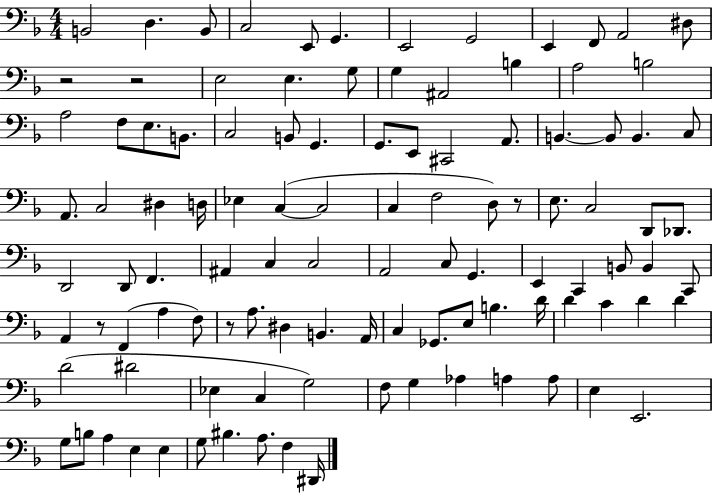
X:1
T:
M:4/4
L:1/8
K:F clef=bass
=B,,4 D,3 =B,, | C,4 E,, G,,3 | E,,4 G,,4 | E,,2 F,, A,,4 ^D, |
z4 z4 | E,4 E,3 G, | G,2 ^A,,4 =B,2 | A,4 =B,4 |
A,4 F, E,3/2 =B,,3/2 | C,4 =B,, G,,3 | G,,3/2 E,, ^C,,4 A,,3/2 | =B,,3- =B,, =B,,3 C, |
A,,3/2 C,4 ^D,2 =D,/2 | _E,2 (C,2- C,4 | C,2 F,4 D,) z | E,3/2 C,4 D,, _D,,3/2 |
D,,4 D,, F,,3 | ^A,,2 C,2 C,4 | A,,4 C, G,,3 | E,,2 C,,2 =B,, =B,,2 C,, |
A,,2 z (F,,2 A,2 F,) | z A,3/2 ^D,2 =B,,3 A,,/2 | C,2 _G,,3/2 E, =B,3 D/2 | D2 C2 D2 D2 |
(D4 ^D4 | _E,2 C,2 G,4) | F, G,2 _A,2 =A,2 =A, | E,2 E,,6 |
G, =B, A,2 E,2 E,2 | G, ^B,3 A,3/2 F,2 ^D,,/2 |]